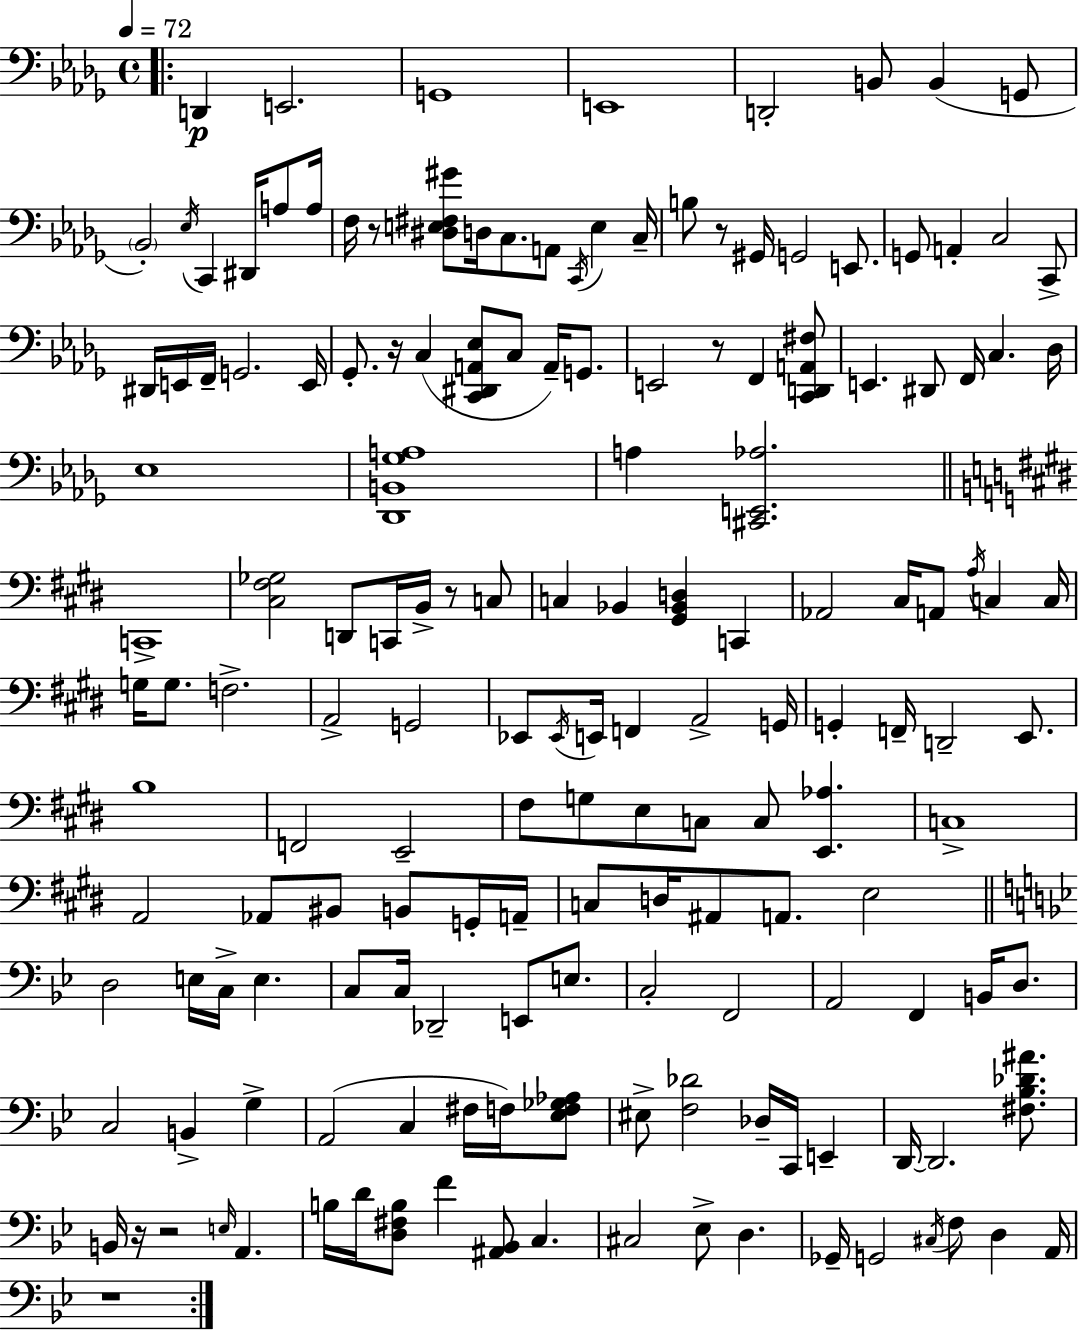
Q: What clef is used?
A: bass